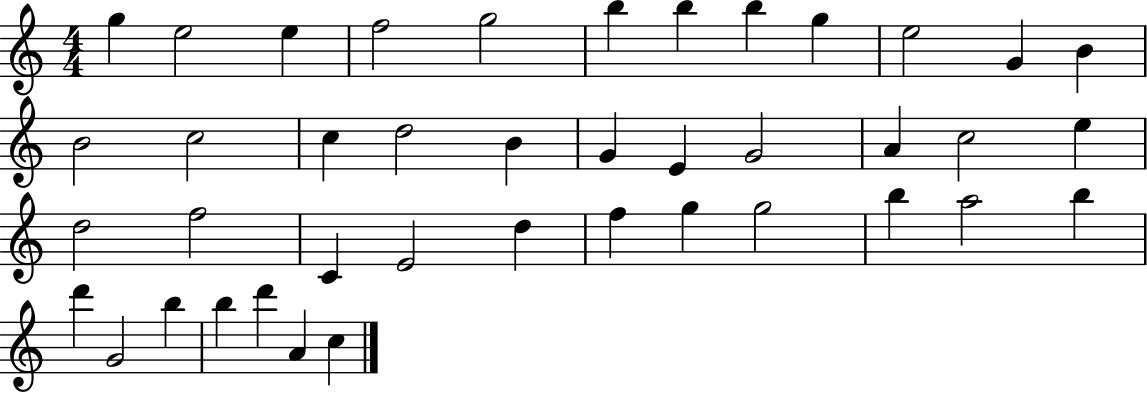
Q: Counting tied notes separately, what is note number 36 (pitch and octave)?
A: G4